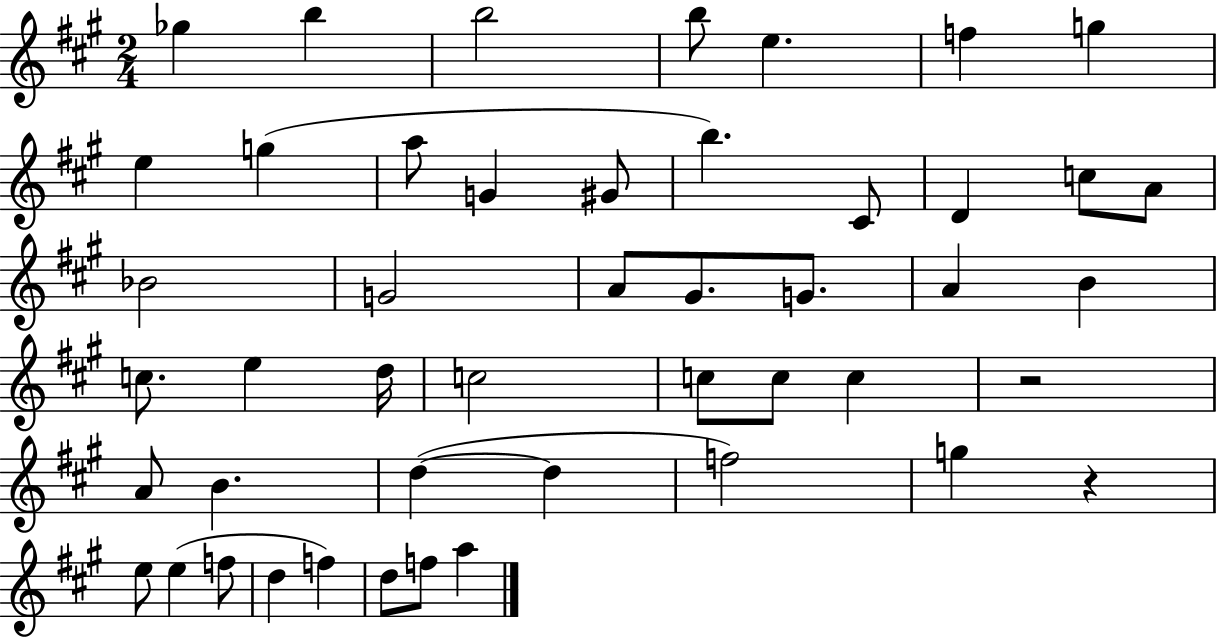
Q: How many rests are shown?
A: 2